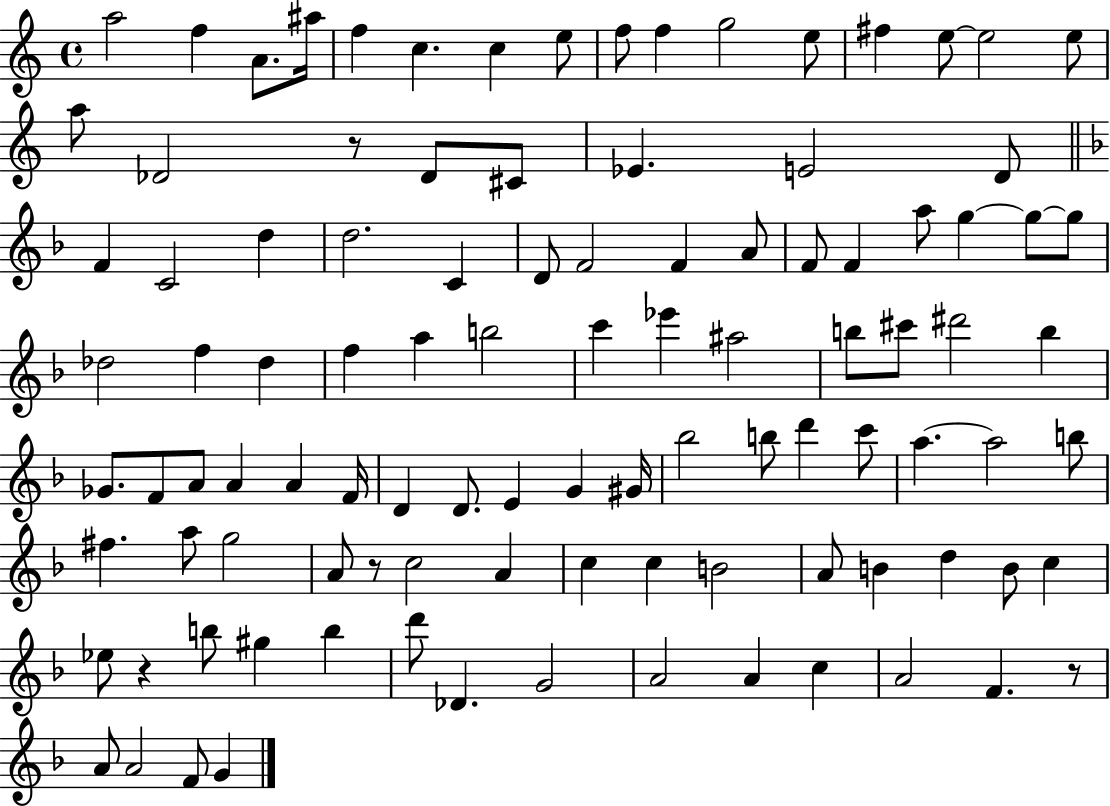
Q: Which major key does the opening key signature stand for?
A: C major